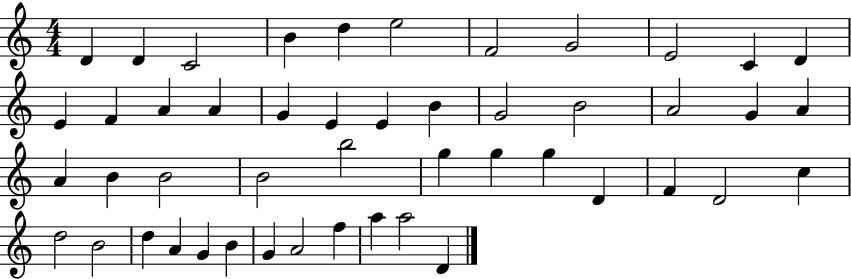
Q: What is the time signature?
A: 4/4